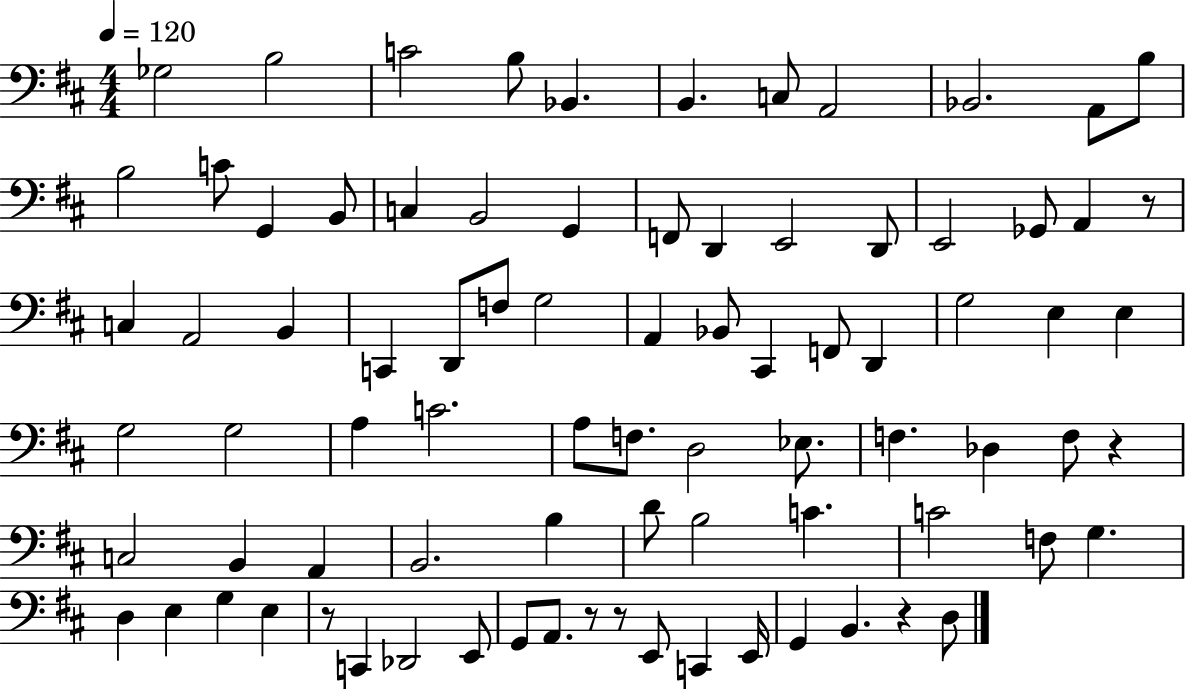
Gb3/h B3/h C4/h B3/e Bb2/q. B2/q. C3/e A2/h Bb2/h. A2/e B3/e B3/h C4/e G2/q B2/e C3/q B2/h G2/q F2/e D2/q E2/h D2/e E2/h Gb2/e A2/q R/e C3/q A2/h B2/q C2/q D2/e F3/e G3/h A2/q Bb2/e C#2/q F2/e D2/q G3/h E3/q E3/q G3/h G3/h A3/q C4/h. A3/e F3/e. D3/h Eb3/e. F3/q. Db3/q F3/e R/q C3/h B2/q A2/q B2/h. B3/q D4/e B3/h C4/q. C4/h F3/e G3/q. D3/q E3/q G3/q E3/q R/e C2/q Db2/h E2/e G2/e A2/e. R/e R/e E2/e C2/q E2/s G2/q B2/q. R/q D3/e